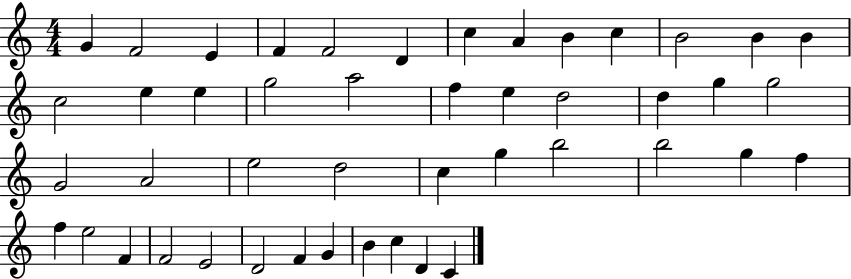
{
  \clef treble
  \numericTimeSignature
  \time 4/4
  \key c \major
  g'4 f'2 e'4 | f'4 f'2 d'4 | c''4 a'4 b'4 c''4 | b'2 b'4 b'4 | \break c''2 e''4 e''4 | g''2 a''2 | f''4 e''4 d''2 | d''4 g''4 g''2 | \break g'2 a'2 | e''2 d''2 | c''4 g''4 b''2 | b''2 g''4 f''4 | \break f''4 e''2 f'4 | f'2 e'2 | d'2 f'4 g'4 | b'4 c''4 d'4 c'4 | \break \bar "|."
}